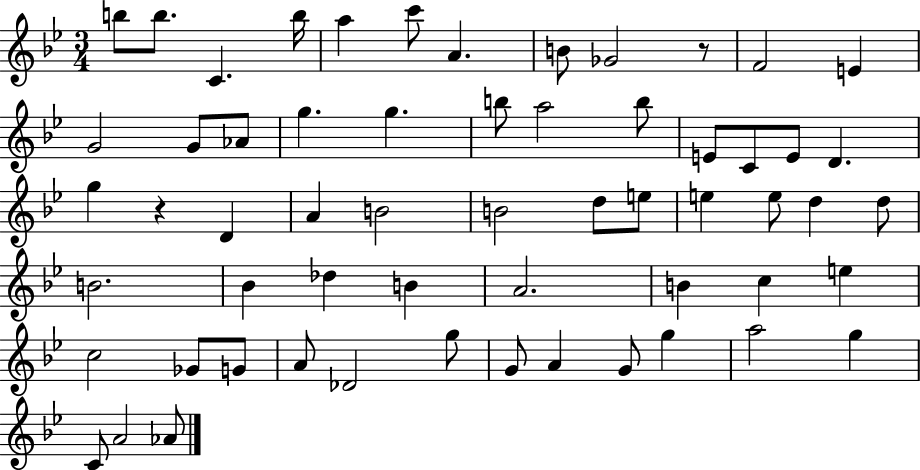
X:1
T:
M:3/4
L:1/8
K:Bb
=b =b3/2 C3 =b/2 | a2 c' A3 | =B _G4 z | F4 =E2 |
G4 G _A | g3 g3 | =b a4 =b | =E C =E D3 |
g2 z2 D2 | A2 =B4 | =B4 d =e | =e2 =e d2 d |
=B6 | B2 _d2 =B2 | A6 | =B2 c2 =e2 |
c4 _G =G | A _D4 g | G A2 G g2 | a4 g2 |
C A4 _A |]